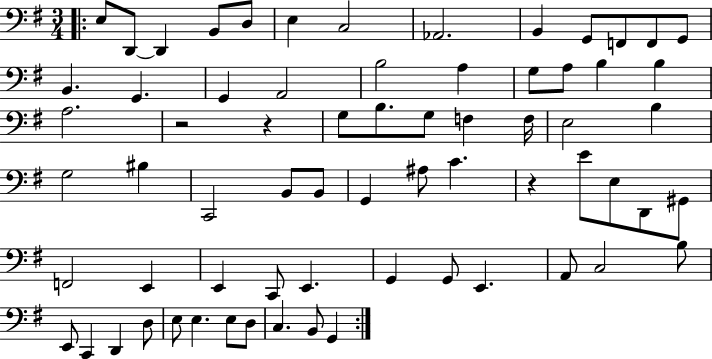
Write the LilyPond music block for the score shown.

{
  \clef bass
  \numericTimeSignature
  \time 3/4
  \key g \major
  \repeat volta 2 { \bar ".|:" e8 d,8~ d,4 b,8 d8 | e4 c2 | aes,2. | b,4 g,8 f,8 f,8 g,8 | \break b,4. g,4. | g,4 a,2 | b2 a4 | g8 a8 b4 b4 | \break a2. | r2 r4 | g8 b8. g8 f4 f16 | e2 b4 | \break g2 bis4 | c,2 b,8 b,8 | g,4 ais8 c'4. | r4 e'8 e8 d,8 gis,8 | \break f,2 e,4 | e,4 c,8 e,4. | g,4 g,8 e,4. | a,8 c2 b8 | \break e,8 c,4 d,4 d8 | e8 e4. e8 d8 | c4. b,8 g,4 | }
}